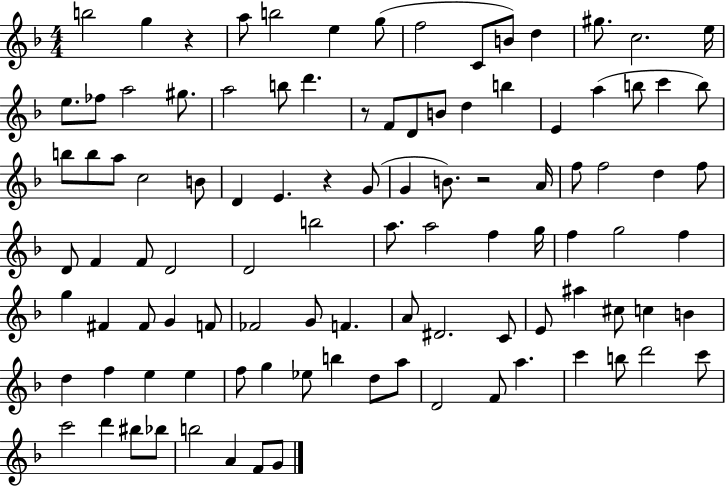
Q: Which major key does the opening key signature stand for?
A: F major